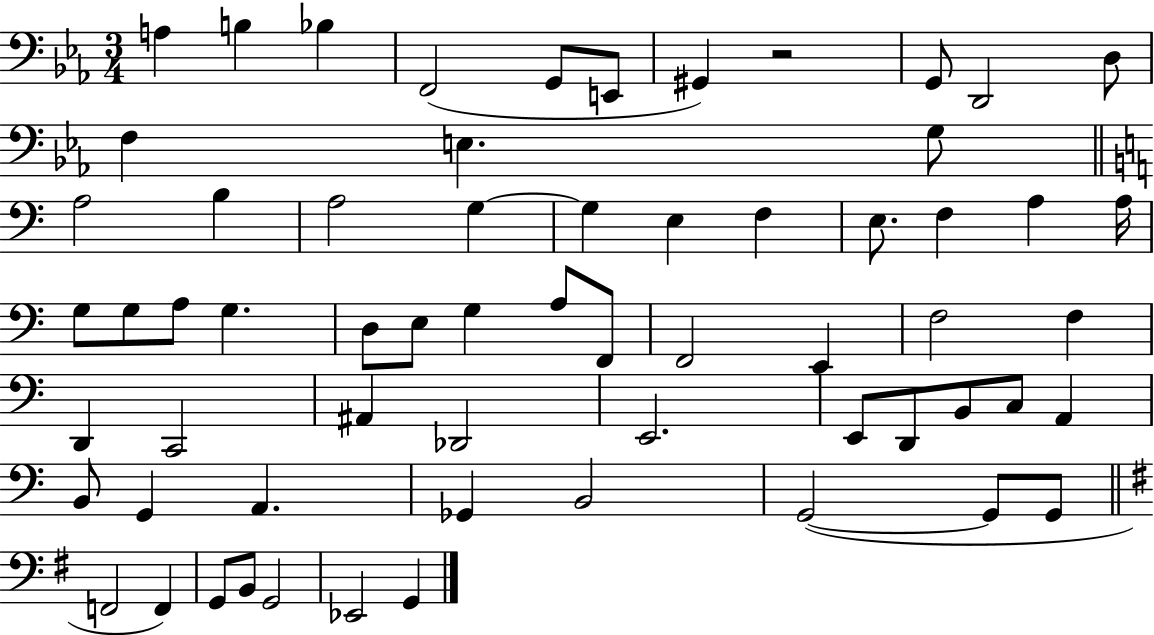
{
  \clef bass
  \numericTimeSignature
  \time 3/4
  \key ees \major
  a4 b4 bes4 | f,2( g,8 e,8 | gis,4) r2 | g,8 d,2 d8 | \break f4 e4. g8 | \bar "||" \break \key c \major a2 b4 | a2 g4~ | g4 e4 f4 | e8. f4 a4 a16 | \break g8 g8 a8 g4. | d8 e8 g4 a8 f,8 | f,2 e,4 | f2 f4 | \break d,4 c,2 | ais,4 des,2 | e,2. | e,8 d,8 b,8 c8 a,4 | \break b,8 g,4 a,4. | ges,4 b,2 | g,2~( g,8 g,8 | \bar "||" \break \key g \major f,2 f,4) | g,8 b,8 g,2 | ees,2 g,4 | \bar "|."
}